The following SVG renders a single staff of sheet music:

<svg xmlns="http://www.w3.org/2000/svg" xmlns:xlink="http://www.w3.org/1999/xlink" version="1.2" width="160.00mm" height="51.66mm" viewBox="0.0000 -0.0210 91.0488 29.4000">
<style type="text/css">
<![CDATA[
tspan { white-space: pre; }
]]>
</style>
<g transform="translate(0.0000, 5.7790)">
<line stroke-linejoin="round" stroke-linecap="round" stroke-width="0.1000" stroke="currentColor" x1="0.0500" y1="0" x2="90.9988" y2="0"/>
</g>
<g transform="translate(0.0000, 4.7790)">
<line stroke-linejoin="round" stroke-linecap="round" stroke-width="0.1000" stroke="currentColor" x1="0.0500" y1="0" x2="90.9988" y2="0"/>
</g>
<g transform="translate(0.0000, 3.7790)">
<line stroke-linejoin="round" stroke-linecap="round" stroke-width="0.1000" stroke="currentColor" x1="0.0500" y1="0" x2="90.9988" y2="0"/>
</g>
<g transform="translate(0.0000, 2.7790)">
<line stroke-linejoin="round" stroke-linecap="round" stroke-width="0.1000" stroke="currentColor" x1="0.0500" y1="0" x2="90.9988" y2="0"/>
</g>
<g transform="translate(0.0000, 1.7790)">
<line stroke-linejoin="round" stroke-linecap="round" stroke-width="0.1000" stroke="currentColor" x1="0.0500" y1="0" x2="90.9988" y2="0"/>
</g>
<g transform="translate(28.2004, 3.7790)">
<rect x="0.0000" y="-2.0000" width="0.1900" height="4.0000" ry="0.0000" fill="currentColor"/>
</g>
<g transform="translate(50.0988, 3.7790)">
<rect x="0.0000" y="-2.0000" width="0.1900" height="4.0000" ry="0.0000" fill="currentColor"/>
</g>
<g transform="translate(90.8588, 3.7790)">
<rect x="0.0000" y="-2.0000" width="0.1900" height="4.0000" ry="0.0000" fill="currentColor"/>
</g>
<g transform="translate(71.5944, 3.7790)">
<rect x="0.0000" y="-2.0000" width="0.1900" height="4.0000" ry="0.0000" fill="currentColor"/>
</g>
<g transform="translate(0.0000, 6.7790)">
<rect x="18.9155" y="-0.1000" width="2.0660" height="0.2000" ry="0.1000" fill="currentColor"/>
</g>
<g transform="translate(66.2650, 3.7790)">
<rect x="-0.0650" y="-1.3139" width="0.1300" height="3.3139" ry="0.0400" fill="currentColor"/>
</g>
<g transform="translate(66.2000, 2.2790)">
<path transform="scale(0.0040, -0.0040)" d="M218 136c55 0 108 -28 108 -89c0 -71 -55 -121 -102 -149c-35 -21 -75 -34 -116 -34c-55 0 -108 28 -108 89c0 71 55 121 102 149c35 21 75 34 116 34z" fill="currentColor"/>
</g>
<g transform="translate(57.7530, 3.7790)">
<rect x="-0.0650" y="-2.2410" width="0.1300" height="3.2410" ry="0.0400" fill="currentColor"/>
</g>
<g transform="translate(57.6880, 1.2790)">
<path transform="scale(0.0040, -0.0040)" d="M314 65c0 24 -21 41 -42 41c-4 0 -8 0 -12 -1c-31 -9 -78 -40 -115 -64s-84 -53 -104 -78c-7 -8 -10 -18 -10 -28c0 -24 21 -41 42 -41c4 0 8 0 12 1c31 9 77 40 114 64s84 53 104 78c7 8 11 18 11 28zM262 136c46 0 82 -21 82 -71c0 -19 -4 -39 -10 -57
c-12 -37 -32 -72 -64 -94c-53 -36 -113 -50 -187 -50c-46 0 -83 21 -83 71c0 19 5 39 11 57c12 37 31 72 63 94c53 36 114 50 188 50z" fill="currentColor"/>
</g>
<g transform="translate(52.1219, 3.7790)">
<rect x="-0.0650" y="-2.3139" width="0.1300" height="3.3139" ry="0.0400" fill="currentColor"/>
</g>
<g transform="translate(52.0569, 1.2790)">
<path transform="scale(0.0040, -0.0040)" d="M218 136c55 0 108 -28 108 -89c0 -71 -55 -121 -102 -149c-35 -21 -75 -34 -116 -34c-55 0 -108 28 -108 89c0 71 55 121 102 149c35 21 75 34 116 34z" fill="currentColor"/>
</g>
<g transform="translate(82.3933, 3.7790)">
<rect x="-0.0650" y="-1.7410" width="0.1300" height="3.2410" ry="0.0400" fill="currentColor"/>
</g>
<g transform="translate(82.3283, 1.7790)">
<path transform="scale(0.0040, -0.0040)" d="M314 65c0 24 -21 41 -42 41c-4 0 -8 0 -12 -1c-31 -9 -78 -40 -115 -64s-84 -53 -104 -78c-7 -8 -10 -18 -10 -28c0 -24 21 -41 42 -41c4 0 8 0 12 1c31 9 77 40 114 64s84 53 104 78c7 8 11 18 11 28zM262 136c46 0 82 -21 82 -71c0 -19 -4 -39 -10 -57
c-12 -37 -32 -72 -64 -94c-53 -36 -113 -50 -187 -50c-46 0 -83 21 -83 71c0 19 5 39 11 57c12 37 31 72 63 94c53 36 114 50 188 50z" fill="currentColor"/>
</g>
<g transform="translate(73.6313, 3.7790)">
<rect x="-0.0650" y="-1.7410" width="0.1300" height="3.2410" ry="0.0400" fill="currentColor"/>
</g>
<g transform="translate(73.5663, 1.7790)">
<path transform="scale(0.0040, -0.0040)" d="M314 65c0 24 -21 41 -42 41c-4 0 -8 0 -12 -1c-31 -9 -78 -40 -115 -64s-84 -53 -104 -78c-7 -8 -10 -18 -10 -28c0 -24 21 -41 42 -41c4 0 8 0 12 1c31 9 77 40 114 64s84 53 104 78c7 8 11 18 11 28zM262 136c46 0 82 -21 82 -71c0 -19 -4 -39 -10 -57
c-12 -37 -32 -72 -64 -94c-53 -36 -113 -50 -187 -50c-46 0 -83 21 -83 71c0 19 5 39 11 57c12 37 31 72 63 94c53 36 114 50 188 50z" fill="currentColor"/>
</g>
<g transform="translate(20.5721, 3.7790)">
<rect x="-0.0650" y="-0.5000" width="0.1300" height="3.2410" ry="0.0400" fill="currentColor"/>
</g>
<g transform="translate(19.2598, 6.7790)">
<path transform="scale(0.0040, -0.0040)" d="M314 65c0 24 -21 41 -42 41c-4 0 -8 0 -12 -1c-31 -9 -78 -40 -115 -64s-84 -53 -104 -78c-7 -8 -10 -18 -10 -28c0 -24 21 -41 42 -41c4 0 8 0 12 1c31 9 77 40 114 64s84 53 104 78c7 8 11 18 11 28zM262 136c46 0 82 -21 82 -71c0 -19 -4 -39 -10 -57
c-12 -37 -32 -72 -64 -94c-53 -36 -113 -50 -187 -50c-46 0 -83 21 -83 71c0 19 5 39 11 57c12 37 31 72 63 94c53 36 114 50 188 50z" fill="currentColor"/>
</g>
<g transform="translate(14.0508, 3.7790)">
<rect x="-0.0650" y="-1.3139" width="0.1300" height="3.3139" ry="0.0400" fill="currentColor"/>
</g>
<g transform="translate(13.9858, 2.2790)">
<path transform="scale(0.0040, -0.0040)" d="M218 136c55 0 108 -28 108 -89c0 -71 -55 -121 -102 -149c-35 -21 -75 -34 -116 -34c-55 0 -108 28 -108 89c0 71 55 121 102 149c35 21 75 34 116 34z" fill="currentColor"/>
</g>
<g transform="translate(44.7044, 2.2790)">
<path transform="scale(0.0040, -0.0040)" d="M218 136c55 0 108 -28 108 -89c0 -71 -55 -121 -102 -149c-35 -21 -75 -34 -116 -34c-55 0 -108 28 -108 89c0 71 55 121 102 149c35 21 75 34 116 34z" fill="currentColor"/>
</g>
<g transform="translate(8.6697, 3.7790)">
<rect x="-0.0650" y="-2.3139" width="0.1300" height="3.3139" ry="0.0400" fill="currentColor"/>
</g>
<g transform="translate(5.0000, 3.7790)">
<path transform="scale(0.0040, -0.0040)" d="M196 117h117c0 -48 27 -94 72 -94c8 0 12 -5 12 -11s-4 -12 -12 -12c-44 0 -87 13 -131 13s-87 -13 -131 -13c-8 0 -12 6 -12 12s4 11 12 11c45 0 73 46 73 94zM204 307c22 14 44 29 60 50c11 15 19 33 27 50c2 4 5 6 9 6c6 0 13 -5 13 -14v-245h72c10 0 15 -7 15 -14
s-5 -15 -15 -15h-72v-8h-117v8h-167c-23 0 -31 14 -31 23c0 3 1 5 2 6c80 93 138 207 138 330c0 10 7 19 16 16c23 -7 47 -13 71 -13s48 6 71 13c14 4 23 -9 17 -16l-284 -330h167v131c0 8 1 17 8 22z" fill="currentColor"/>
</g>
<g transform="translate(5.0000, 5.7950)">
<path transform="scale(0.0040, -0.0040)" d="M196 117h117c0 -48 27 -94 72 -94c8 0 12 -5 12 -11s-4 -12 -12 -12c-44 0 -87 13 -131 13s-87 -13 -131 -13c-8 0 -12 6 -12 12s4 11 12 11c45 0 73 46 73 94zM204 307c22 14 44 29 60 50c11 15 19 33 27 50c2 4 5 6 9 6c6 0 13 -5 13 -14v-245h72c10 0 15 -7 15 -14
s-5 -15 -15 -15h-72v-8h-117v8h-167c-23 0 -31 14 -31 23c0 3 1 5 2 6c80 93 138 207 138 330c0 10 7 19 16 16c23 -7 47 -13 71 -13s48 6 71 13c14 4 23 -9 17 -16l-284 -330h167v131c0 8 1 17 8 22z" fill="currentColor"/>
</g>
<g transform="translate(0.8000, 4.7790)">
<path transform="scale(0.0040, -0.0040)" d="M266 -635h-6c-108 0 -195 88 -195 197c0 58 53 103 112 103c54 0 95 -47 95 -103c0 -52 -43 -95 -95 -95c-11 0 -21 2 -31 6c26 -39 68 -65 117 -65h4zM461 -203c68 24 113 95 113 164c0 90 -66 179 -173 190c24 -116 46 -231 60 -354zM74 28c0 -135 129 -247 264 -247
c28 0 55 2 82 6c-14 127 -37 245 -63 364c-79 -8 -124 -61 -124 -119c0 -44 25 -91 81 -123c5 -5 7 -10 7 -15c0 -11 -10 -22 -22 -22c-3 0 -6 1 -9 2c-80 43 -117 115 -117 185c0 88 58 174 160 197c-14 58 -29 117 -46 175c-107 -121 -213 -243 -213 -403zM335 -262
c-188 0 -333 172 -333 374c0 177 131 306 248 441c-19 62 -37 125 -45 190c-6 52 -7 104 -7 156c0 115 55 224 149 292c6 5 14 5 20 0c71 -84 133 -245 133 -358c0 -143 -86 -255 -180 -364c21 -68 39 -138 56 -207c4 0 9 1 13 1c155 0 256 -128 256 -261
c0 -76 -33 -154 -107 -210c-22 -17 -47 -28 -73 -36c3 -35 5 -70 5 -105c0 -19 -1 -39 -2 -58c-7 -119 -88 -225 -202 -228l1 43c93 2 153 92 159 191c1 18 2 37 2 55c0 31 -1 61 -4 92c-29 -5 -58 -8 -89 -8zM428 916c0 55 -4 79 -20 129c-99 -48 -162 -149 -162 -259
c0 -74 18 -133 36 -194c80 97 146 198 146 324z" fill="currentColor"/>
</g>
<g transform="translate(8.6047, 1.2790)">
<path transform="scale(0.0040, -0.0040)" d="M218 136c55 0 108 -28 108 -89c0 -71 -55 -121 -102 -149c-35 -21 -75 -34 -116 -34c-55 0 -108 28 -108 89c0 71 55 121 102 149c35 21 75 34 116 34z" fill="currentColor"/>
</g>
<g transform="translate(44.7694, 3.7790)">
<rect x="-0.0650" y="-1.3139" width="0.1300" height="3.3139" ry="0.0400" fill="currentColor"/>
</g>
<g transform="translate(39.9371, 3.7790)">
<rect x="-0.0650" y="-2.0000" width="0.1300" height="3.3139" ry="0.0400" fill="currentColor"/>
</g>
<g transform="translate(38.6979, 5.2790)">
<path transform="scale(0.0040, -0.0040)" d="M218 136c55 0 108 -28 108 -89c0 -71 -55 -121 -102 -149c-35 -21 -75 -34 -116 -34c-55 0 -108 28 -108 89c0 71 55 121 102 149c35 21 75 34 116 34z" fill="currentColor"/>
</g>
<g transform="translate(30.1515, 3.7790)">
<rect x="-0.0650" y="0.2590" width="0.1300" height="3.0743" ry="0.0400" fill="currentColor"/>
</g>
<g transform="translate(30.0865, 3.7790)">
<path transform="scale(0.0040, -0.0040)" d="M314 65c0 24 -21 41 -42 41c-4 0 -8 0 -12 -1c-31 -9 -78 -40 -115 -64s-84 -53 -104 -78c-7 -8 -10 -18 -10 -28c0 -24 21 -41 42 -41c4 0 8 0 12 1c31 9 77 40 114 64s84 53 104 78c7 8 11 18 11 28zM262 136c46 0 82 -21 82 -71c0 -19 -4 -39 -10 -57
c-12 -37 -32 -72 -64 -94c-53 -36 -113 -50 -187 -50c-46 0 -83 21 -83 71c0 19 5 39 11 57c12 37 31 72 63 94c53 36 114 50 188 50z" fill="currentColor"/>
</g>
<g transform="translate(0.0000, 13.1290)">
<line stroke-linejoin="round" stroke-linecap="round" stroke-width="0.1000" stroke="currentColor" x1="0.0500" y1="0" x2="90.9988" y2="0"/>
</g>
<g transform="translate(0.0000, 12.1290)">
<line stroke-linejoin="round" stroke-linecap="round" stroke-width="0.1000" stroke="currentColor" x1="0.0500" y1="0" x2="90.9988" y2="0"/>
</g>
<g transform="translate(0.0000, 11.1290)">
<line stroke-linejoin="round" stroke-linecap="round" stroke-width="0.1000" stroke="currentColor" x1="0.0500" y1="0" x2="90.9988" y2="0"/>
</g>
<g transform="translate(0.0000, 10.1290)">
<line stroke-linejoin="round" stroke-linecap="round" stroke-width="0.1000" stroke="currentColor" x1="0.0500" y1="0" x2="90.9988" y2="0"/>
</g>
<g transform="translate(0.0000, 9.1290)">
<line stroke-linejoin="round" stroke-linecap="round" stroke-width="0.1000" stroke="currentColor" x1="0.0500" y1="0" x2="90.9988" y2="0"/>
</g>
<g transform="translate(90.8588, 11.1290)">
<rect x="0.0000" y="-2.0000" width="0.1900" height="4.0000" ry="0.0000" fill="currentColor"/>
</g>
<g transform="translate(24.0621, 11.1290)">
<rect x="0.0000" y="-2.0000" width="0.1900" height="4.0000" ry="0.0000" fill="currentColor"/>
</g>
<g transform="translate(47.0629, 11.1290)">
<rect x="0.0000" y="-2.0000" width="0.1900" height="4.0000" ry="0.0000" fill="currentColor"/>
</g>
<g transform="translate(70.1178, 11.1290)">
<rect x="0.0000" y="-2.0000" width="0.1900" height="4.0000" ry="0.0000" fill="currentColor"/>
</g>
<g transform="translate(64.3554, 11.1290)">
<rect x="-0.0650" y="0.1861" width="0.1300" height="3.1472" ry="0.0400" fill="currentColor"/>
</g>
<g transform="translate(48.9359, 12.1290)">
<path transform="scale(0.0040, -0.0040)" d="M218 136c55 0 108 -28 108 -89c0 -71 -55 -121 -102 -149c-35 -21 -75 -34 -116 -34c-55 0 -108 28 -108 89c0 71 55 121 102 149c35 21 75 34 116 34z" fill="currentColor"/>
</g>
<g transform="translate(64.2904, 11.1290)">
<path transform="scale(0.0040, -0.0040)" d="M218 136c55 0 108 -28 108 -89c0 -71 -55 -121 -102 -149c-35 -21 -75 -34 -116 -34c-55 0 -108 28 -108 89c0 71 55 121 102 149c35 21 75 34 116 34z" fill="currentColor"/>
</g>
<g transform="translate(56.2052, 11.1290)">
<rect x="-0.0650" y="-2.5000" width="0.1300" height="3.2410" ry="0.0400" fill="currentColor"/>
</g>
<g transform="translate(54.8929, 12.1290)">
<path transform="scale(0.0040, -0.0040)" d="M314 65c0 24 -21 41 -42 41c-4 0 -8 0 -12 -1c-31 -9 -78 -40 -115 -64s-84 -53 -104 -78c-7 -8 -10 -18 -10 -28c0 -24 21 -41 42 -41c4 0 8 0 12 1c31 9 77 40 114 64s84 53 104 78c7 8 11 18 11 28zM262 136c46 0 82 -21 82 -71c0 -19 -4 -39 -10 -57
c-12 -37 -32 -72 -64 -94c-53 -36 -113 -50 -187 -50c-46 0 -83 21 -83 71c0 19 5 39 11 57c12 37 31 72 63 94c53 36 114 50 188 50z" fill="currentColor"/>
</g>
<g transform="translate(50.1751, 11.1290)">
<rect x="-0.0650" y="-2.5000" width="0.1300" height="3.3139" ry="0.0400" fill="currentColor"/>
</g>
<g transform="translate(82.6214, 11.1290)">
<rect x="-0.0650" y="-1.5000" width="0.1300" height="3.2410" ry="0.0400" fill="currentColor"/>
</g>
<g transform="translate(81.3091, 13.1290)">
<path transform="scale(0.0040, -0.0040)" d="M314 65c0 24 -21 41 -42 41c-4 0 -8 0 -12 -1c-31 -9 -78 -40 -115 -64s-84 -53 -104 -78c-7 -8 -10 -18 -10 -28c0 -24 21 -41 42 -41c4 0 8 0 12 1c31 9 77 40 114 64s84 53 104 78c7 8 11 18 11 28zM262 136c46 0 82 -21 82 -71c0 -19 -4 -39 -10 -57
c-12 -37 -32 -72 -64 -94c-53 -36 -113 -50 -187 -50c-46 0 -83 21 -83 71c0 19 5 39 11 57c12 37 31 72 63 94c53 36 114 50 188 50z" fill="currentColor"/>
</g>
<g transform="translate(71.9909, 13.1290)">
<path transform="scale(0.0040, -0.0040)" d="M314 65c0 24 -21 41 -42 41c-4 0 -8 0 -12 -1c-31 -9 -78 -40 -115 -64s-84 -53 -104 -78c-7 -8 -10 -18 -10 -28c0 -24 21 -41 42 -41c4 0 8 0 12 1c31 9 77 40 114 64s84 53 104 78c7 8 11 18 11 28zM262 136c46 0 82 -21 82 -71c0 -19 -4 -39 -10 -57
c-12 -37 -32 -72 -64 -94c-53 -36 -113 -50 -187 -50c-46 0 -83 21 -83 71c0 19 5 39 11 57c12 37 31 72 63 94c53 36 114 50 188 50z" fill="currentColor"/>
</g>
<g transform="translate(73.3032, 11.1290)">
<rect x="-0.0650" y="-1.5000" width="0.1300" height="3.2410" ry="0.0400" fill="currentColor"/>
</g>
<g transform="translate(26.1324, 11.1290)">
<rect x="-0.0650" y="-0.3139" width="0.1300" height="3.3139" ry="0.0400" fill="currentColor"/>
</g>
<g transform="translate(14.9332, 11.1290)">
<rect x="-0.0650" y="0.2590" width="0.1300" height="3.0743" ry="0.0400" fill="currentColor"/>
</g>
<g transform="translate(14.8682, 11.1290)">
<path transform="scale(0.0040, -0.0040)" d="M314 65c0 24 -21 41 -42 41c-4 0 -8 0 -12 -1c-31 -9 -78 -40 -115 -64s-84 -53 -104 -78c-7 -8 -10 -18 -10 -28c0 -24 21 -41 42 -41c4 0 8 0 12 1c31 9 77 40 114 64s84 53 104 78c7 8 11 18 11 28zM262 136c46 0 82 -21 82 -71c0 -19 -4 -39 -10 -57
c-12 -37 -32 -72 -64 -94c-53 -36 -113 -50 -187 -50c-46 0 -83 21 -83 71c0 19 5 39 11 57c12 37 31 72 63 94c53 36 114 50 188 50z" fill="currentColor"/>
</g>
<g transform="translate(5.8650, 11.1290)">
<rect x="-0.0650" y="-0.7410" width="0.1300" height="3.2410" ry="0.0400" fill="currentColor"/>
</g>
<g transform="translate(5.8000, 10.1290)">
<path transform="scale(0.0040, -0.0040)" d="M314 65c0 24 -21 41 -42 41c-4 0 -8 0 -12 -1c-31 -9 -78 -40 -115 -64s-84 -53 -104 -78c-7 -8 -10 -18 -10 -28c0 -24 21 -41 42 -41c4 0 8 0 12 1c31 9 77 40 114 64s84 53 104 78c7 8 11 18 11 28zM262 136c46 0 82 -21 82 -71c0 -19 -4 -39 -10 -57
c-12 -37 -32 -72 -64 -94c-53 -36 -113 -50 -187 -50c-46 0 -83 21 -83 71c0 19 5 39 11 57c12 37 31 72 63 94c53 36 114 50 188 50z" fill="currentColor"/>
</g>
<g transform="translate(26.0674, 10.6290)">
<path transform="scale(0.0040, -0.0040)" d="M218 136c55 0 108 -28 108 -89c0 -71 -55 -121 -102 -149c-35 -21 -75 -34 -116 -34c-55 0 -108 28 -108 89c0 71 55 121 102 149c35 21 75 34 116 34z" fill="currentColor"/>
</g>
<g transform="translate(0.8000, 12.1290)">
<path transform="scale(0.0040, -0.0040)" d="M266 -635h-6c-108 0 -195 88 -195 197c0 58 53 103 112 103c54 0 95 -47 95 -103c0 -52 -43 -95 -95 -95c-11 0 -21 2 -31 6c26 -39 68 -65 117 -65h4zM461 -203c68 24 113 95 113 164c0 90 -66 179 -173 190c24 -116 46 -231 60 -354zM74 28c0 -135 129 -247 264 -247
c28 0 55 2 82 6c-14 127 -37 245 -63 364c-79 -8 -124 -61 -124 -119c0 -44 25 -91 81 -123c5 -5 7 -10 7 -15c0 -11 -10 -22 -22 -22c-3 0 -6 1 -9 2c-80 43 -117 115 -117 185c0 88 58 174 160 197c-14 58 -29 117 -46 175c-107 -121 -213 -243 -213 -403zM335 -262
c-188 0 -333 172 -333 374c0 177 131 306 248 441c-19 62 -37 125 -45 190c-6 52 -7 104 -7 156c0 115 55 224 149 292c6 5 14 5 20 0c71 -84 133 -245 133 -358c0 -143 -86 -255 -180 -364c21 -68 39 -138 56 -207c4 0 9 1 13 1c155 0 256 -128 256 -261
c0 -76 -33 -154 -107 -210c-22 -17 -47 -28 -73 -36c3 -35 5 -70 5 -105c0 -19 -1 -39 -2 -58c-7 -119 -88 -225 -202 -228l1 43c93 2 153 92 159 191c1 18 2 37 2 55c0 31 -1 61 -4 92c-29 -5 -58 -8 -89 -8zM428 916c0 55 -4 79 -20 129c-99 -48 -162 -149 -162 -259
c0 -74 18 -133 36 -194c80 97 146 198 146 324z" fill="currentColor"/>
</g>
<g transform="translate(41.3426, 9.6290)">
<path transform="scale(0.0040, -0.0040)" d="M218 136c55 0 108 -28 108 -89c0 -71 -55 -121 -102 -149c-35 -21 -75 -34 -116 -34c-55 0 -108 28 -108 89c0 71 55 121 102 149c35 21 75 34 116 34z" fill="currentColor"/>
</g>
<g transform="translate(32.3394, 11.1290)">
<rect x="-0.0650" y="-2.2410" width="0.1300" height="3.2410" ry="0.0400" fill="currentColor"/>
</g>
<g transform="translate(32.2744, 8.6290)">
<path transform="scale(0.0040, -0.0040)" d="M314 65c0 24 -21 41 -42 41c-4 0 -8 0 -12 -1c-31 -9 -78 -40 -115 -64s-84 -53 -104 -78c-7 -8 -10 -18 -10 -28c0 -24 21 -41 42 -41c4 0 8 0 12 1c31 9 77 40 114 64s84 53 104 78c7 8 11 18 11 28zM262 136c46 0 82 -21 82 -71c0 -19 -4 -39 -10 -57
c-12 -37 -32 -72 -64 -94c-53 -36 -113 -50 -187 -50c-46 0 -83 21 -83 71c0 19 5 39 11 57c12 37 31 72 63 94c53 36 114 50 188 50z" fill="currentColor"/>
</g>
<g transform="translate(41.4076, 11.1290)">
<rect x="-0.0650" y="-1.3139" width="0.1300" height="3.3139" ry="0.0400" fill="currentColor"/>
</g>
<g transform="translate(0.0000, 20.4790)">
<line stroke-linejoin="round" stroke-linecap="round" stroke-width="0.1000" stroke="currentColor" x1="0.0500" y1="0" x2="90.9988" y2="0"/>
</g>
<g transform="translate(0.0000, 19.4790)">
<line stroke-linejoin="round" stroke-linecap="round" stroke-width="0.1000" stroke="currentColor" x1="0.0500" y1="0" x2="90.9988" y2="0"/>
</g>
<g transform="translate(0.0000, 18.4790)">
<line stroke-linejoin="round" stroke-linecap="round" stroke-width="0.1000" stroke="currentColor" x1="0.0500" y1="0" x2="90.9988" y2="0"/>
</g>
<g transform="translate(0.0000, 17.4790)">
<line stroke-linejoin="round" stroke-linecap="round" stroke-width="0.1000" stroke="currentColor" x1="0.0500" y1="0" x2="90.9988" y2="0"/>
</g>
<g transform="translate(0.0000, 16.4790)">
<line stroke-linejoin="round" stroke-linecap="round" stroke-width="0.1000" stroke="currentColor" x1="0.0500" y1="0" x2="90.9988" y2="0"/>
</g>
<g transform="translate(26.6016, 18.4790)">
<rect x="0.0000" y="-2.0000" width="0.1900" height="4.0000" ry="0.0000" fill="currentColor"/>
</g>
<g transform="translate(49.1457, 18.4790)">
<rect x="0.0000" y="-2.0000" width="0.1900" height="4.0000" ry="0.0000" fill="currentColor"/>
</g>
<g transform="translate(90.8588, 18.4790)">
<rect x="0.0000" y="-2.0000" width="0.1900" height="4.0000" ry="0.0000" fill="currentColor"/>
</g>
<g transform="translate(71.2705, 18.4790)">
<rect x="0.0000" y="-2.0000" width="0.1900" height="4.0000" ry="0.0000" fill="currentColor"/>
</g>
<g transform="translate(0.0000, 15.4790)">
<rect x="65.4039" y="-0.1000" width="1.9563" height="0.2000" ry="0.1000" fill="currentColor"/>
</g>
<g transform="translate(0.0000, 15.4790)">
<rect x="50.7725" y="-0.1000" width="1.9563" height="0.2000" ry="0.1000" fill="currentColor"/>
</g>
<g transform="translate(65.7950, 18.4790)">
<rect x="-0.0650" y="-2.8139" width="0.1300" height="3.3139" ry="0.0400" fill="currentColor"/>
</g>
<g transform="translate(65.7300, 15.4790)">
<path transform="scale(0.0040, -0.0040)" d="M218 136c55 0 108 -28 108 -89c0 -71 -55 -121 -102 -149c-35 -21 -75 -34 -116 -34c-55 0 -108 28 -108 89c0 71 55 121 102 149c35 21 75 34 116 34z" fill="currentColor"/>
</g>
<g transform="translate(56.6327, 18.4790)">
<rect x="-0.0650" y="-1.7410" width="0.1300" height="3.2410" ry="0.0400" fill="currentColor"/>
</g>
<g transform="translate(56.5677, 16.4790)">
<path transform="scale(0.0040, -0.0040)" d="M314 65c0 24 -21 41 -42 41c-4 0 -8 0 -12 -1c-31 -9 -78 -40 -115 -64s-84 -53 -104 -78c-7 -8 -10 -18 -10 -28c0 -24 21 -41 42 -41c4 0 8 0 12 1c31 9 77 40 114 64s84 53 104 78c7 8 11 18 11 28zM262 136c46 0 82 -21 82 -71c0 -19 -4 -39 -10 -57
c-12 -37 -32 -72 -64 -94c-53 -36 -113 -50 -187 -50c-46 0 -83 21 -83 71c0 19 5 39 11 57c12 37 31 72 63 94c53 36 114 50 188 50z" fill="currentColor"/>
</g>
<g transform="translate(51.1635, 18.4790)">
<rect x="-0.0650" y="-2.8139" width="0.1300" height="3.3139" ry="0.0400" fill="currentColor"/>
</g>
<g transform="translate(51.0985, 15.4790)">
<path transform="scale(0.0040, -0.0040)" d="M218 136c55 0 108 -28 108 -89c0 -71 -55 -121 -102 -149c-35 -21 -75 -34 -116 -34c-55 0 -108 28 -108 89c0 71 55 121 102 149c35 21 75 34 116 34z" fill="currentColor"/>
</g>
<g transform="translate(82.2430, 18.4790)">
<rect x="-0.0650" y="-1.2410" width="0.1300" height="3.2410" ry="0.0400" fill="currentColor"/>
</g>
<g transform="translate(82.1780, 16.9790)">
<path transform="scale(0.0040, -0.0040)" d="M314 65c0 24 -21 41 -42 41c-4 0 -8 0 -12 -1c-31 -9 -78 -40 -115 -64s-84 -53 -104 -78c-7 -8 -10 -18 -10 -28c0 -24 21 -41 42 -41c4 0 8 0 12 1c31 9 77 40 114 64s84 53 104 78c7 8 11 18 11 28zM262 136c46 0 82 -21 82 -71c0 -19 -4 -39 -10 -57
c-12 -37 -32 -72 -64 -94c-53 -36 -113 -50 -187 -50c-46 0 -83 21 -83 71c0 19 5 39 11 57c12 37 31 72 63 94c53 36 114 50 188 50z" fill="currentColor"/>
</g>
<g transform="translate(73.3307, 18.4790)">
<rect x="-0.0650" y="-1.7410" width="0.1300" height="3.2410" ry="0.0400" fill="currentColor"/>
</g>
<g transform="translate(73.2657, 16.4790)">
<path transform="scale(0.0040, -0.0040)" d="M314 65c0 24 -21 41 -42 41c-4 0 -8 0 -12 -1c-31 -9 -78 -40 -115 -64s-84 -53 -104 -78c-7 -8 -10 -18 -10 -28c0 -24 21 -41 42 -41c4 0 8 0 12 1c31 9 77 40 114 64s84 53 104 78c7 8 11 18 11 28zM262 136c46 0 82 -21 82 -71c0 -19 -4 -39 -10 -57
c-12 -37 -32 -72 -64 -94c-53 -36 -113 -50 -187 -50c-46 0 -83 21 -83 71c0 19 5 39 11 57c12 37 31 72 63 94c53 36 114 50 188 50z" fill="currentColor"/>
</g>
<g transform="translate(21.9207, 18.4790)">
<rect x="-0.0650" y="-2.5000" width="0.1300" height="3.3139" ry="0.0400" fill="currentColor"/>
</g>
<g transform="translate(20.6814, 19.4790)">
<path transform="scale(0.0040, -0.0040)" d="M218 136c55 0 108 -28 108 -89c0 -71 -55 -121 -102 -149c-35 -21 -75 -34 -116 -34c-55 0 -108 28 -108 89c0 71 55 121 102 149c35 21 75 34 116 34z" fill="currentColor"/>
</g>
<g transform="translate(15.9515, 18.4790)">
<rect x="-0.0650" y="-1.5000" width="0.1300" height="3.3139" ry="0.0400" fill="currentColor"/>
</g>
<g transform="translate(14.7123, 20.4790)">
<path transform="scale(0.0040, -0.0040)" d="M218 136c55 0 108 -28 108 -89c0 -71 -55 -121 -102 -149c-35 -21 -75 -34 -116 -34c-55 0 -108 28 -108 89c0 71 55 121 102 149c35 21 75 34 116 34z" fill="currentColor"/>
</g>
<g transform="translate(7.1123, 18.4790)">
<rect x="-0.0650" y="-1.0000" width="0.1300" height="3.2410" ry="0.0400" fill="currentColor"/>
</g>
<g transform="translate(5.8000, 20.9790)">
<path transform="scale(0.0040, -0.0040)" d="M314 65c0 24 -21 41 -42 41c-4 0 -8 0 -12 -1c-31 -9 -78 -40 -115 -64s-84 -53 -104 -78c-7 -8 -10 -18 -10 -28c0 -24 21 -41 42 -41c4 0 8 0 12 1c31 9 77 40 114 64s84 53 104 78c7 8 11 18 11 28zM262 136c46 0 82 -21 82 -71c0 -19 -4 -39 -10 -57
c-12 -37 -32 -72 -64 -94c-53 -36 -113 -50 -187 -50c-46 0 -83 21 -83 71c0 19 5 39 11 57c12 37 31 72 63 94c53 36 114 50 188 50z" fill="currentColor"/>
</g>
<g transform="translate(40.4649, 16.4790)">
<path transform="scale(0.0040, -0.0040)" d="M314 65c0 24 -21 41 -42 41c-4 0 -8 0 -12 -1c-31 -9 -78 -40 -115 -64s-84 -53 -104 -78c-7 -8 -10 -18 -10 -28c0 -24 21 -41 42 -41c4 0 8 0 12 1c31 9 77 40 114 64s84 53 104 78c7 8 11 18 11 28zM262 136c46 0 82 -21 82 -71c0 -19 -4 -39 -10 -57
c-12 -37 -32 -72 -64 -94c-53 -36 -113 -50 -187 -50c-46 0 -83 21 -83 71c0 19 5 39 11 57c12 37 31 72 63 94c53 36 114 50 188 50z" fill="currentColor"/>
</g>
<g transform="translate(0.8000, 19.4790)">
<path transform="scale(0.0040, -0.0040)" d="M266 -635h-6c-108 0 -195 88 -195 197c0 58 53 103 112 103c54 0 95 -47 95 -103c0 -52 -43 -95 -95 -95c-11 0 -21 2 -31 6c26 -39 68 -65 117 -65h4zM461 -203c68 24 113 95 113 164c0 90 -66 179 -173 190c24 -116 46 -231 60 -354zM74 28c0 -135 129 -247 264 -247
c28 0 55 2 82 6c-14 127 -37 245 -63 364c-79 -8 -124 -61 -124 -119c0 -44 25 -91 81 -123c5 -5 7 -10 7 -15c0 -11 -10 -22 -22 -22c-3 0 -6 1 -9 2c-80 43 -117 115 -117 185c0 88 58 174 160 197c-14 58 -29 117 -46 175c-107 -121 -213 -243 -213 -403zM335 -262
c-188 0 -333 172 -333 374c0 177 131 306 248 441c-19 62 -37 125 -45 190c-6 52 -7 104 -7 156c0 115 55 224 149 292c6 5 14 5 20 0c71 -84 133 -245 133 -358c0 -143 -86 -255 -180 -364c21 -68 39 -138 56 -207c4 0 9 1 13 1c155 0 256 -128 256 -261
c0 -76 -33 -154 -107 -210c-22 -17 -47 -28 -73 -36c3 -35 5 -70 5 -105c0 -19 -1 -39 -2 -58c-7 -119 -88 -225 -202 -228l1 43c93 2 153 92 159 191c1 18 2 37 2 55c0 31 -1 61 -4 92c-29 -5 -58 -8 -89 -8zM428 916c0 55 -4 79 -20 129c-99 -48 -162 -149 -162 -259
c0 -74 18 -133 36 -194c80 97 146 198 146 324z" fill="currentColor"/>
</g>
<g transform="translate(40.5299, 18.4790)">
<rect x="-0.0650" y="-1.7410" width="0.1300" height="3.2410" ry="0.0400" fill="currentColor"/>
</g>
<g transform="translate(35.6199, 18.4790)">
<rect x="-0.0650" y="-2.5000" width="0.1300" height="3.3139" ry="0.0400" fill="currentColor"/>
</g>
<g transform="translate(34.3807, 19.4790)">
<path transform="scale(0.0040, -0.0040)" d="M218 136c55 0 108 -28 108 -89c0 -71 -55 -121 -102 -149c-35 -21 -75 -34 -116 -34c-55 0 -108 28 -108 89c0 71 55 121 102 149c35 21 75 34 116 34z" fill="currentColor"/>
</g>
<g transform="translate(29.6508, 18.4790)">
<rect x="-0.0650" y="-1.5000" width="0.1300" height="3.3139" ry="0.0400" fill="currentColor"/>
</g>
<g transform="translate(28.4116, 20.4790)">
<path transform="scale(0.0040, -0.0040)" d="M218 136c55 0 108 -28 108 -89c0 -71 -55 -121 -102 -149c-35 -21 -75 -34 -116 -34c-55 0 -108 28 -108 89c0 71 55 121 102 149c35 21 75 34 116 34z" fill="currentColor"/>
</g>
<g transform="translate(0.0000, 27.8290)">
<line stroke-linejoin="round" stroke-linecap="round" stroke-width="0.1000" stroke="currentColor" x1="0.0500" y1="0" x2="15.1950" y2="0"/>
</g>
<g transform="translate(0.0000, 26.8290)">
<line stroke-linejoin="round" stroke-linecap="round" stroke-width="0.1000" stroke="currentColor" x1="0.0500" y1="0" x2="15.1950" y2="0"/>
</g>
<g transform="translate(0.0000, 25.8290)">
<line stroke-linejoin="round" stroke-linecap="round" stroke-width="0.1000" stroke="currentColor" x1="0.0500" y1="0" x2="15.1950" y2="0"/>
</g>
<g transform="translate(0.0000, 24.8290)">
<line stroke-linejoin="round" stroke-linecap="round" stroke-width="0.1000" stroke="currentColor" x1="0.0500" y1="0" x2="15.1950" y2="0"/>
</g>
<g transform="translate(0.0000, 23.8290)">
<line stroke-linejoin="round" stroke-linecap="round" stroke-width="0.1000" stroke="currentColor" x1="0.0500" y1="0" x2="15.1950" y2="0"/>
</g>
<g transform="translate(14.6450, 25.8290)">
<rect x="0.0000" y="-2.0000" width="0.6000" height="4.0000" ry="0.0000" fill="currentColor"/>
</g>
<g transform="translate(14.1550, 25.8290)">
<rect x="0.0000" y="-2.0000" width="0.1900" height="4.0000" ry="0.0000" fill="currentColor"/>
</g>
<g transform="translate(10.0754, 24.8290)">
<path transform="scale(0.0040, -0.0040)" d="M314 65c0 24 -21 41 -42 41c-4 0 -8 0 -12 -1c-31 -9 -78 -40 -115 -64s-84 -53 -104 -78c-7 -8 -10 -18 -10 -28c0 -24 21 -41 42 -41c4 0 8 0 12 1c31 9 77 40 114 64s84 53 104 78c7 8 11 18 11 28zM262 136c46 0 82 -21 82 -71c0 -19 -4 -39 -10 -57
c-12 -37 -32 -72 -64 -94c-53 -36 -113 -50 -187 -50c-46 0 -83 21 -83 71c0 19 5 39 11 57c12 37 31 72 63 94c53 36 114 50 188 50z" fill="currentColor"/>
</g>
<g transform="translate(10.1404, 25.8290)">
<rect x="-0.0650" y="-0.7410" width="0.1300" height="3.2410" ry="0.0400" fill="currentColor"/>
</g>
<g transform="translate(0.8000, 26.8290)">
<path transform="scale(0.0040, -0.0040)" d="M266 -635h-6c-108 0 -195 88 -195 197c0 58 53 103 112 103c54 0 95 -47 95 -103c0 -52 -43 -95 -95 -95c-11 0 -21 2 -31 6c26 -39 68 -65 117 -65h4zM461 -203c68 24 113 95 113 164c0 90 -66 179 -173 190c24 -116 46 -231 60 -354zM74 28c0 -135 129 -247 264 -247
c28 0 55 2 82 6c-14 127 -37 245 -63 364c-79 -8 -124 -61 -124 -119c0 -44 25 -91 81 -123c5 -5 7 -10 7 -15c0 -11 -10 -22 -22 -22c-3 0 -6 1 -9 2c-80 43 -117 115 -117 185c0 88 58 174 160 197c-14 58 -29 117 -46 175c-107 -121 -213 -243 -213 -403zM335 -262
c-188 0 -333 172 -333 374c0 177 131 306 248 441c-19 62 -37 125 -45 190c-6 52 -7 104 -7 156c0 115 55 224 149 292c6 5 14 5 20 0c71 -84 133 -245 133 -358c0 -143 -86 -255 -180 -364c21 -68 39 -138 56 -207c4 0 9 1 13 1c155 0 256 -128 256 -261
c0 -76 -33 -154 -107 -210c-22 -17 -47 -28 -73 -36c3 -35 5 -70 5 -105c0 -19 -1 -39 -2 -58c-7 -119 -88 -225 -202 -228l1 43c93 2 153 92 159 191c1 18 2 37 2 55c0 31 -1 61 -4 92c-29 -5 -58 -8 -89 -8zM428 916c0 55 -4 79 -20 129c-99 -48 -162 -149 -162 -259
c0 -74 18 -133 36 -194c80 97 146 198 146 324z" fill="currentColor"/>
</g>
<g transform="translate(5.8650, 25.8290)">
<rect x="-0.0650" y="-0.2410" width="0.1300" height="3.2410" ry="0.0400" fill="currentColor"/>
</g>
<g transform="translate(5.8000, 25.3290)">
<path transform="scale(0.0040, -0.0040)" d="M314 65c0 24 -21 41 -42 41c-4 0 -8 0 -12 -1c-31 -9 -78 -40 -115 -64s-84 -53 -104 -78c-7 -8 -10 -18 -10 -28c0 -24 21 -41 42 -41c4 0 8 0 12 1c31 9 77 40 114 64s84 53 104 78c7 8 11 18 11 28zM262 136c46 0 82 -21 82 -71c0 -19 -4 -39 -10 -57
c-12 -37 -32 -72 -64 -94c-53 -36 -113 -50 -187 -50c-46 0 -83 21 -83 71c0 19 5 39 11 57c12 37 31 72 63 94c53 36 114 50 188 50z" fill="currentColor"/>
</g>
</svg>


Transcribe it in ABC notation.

X:1
T:
M:4/4
L:1/8
K:C
g2 e2 C4 | B4 F2 e2 | g2 g4 e2 | f4 f4 |
d4 B4 | c2 g4 e2 | G2 G4 B2 | E4 E4 |
D4 E2 G2 | E2 G2 f4 | a2 f4 a2 | f4 e4 |
c4 d4 |]